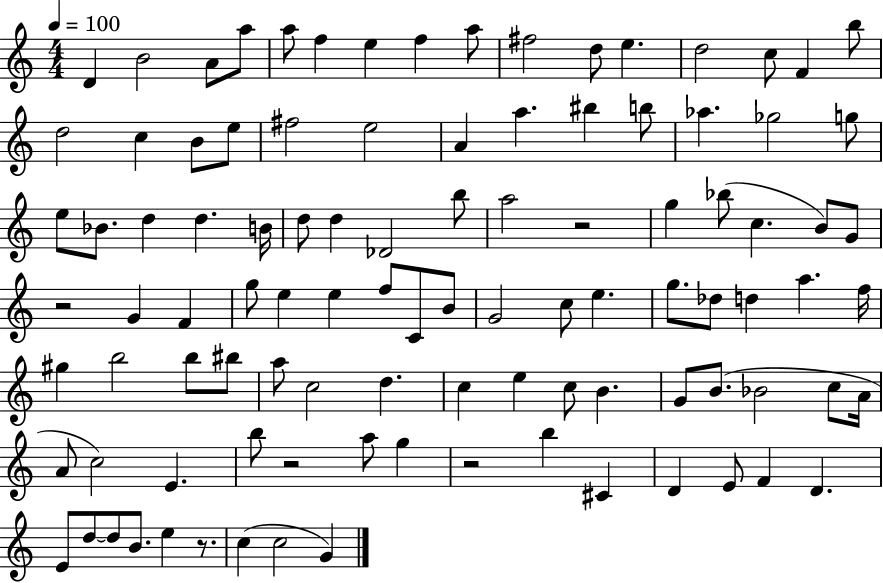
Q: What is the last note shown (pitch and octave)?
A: G4